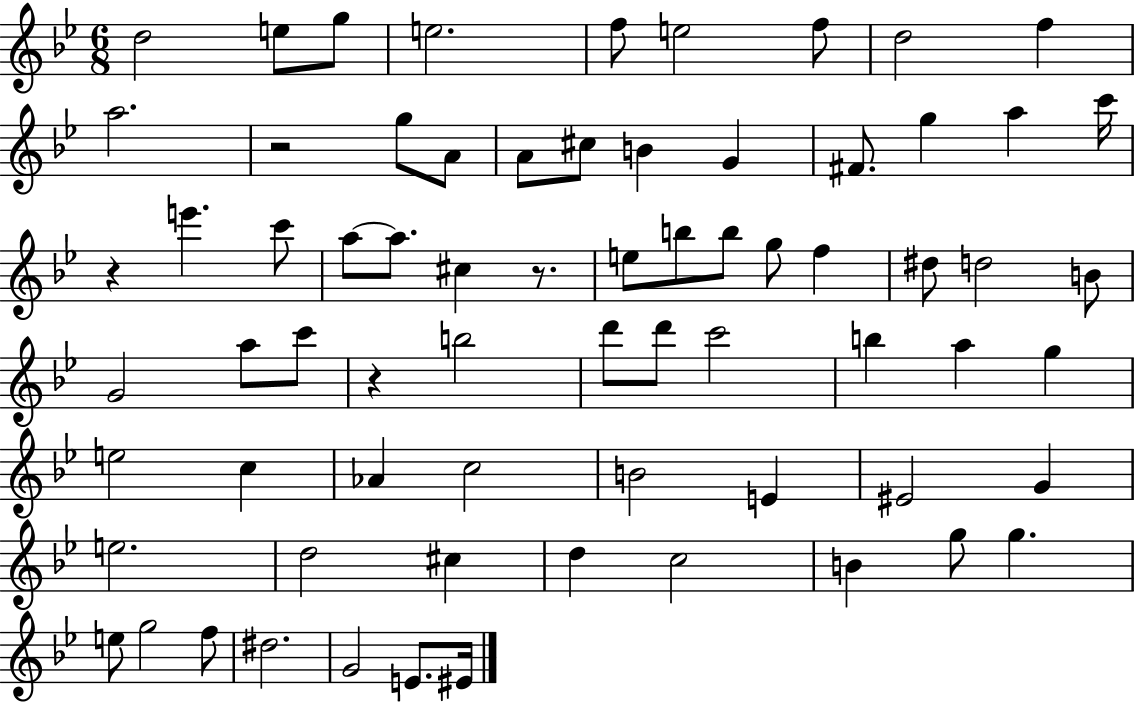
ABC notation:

X:1
T:
M:6/8
L:1/8
K:Bb
d4 =e g | =e6 | f =e4 f | d4 f2 |
a6 | z4 g A | A ^c =B2 G2 | ^F3/2 g2 a2 c'/2 |
z2 =e'3 c' | a- a3/2 ^c2 z3/2 | =e =b =b g f2 | ^d =d4 =B |
G4 a c' | z2 =b4 | d' d' c'4 | =b2 a2 g2 |
=e4 c2 | _A2 c4 | =B4 =E2 | ^E4 G2 |
=e6 | d4 ^c2 | d2 c4 | =B2 g g3 |
=e g4 f | ^d6 | G4 =E3/2 ^E/2 |]